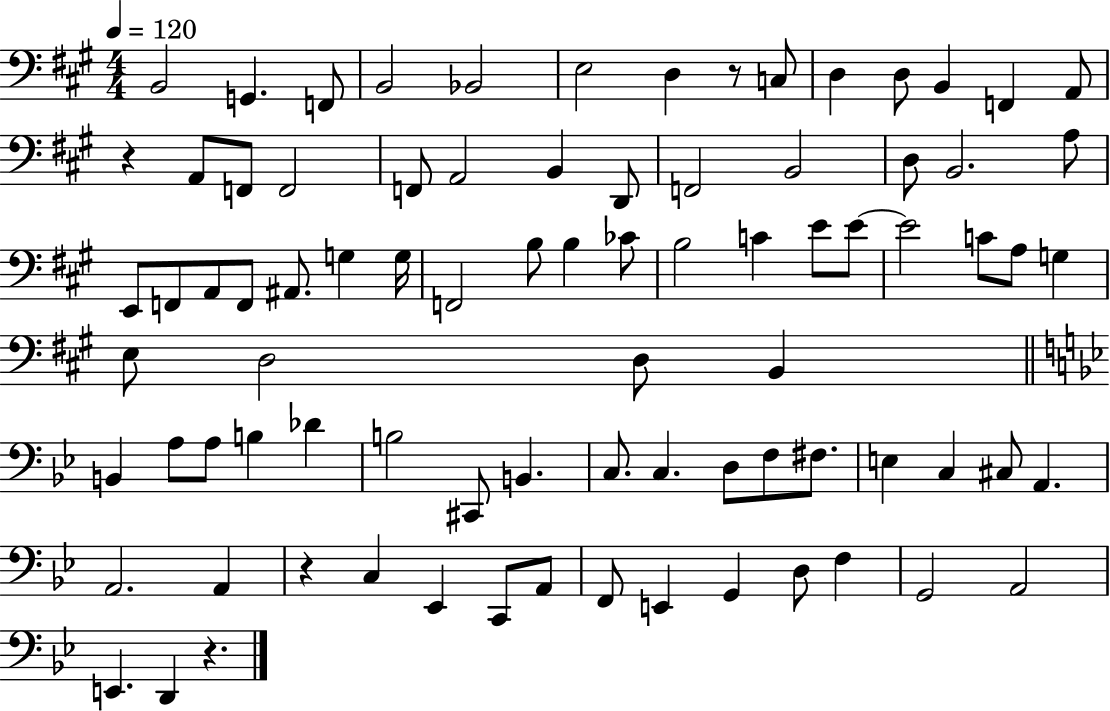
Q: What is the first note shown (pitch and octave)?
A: B2